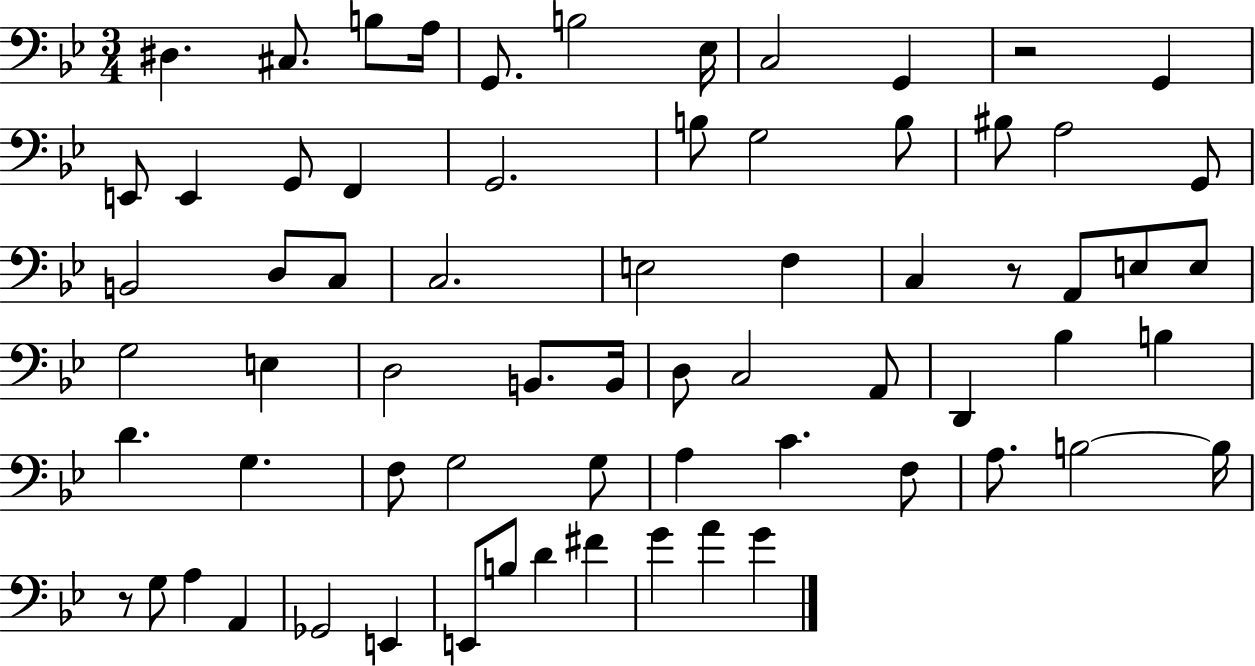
X:1
T:
M:3/4
L:1/8
K:Bb clef=bass
^D,3 ^C,3/2 =B, A,/2 | G,,3/2 =B,4 E,/2 | C,4 G,,2 | z4 G,,2 |
=E,, =E,,2 G,, F,,2 | G,,6 | =B, G,4 =B, | ^B, A,4 G,, |
=B,,4 D, C, | C,6 | =E,4 F,2 | C,2 z A,, =E, =E, |
G,4 =E,2 | D,4 =B,,3/2 =B,,/2 | D, C,4 A,, | D,,2 B,2 =B,2 |
D3 G,3 | F, G,4 G, | A,2 C3 F, | A,3/2 =B,4- =B,/2 |
z G, A,2 A,,2 | _G,,4 =E,,2 | =E,, =B, D2 ^F2 | G2 A2 G2 |]